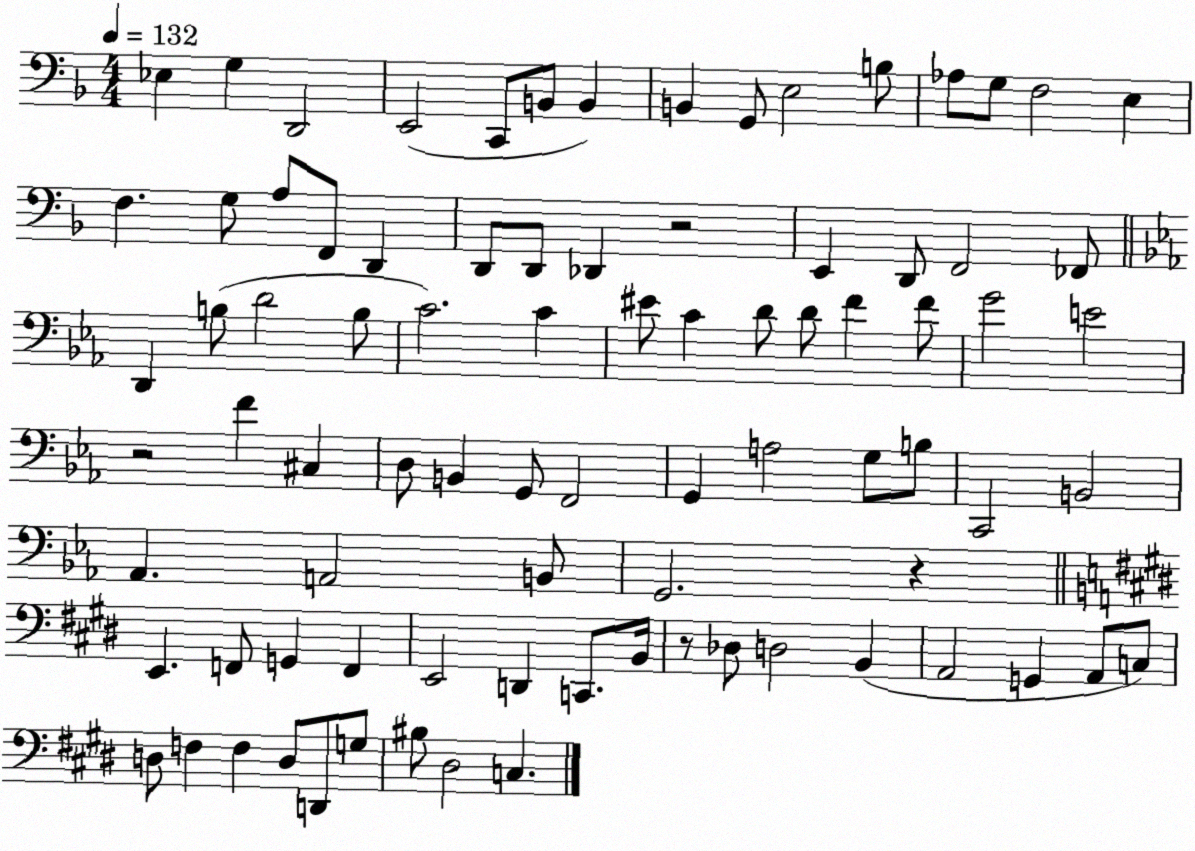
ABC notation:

X:1
T:
M:4/4
L:1/8
Q:1/4=132
K:F clef=bass
_E,2 G,2 D,,4 | (E,,4 C,, =B,, =B,,2) | =B,,2 G,, E,4 =B, | _A, G, F,4 E,2 |
F,3 G, A, F,, D,,2 | D,, D,, _D,,2 z4 | E,,2 D,, F,,4 _F,, ||
K:Cm clef=bass
D,,2 (=B, D4 =B, | C6) C2 | ^E C2 D D F2 F | G4 =E4 |
z4 F2 ^C,2 | D, =B,,2 G,, F,,4 | G,,2 =A,4 G, =B, | C,,4 =B,,4 |
A,,3 =A,,4 =B,, | G,,6 z2 ||
K:E clef=bass
E,,3 =F,, =G,,2 =F,,2 | E,,4 =D,,2 =C,,3/2 B,,/2 | z _D, =D,4 (B,,2 | A,,4 =G,,2 A,, =C,) |
=D, =F,2 =F,2 =D, =D,, =G, | ^B, D,4 =C,3 |]